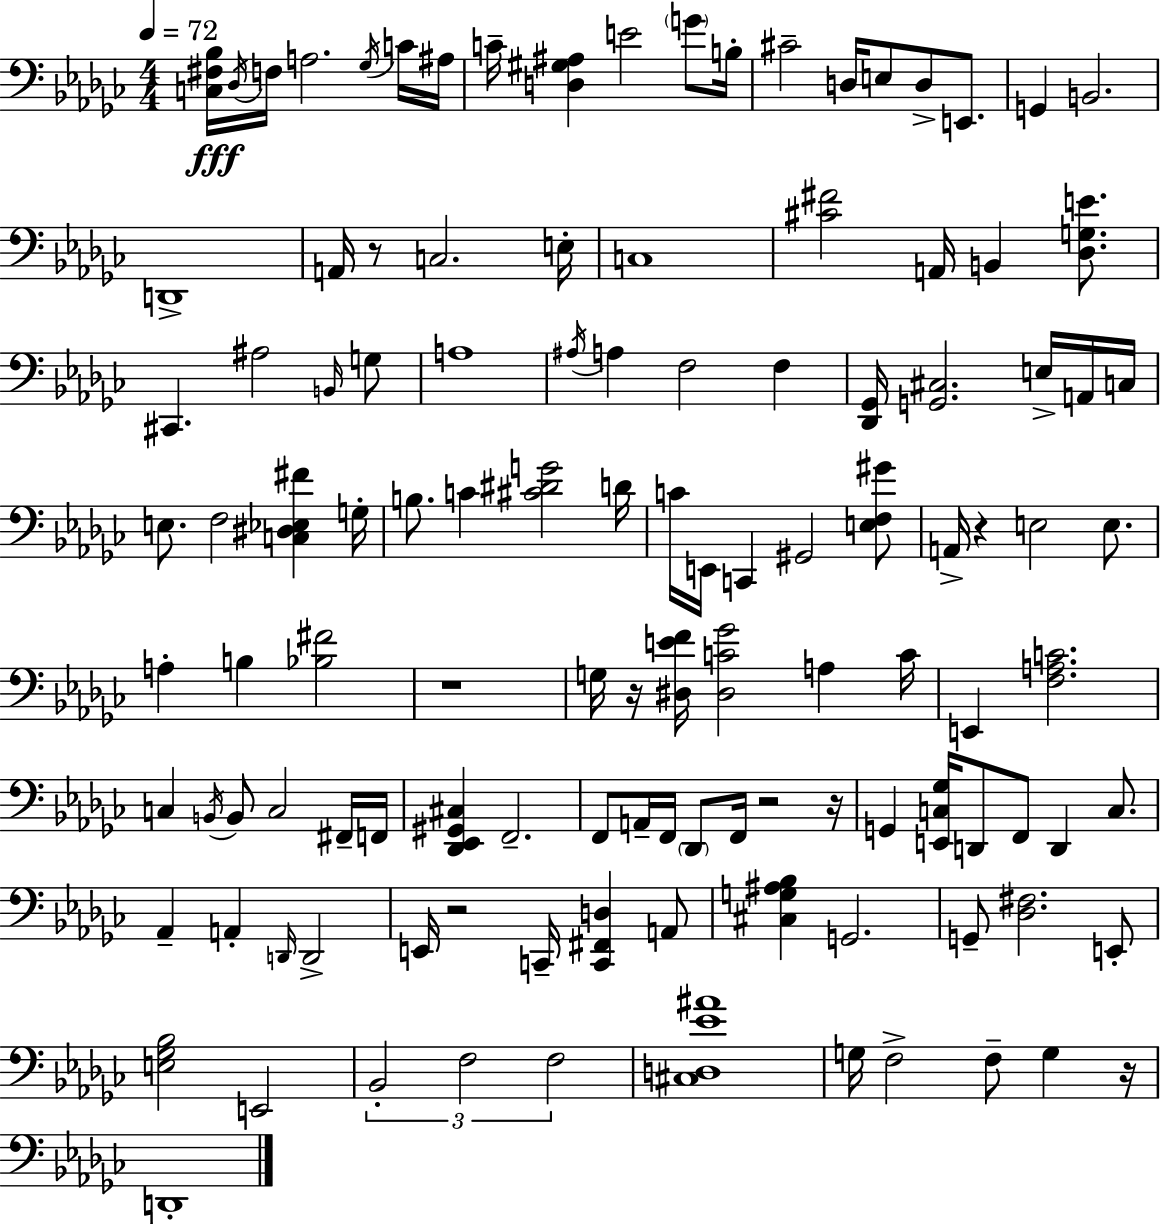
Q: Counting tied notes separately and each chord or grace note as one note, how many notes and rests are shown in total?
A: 119